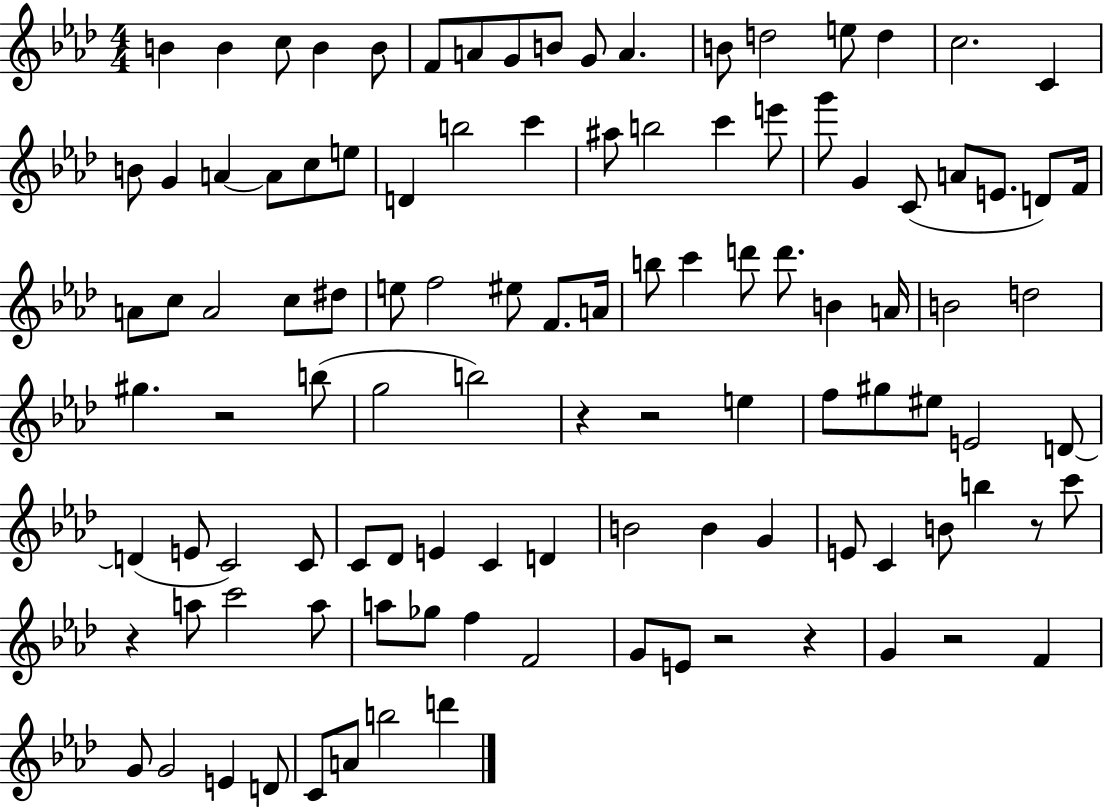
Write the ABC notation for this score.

X:1
T:
M:4/4
L:1/8
K:Ab
=B2 =B2 c =B2 =B | F =A G =B G =A3 | =B =d4 =e =d2 | c6 C2 |
=B G2 =A2- =A c =e | =D2 =b4 c'2 | ^a =b4 c'2 =e' | g' G2 (C =A =E3/2 =D) F/2 |
=A c =A4 c ^d | =e f4 ^e F3/2 =A/2 | =b c'2 =d' =d'3/2 =B2 =A/2 | =B4 =d4 |
^g3 z4 (=b | g4 =b4) | z2 z4 =e2 | f ^g ^e =E4 =D- |
(=D2 =E C4) C | C D =E2 C2 =D2 | =B4 =B2 G2 | =E C2 =B =b2 z c' |
z2 =a c'4 =a | =a _g f2 F4 | G =E z4 z2 | G2 z4 F2 |
G G4 =E2 =D | C =A =b4 =d'2 |]